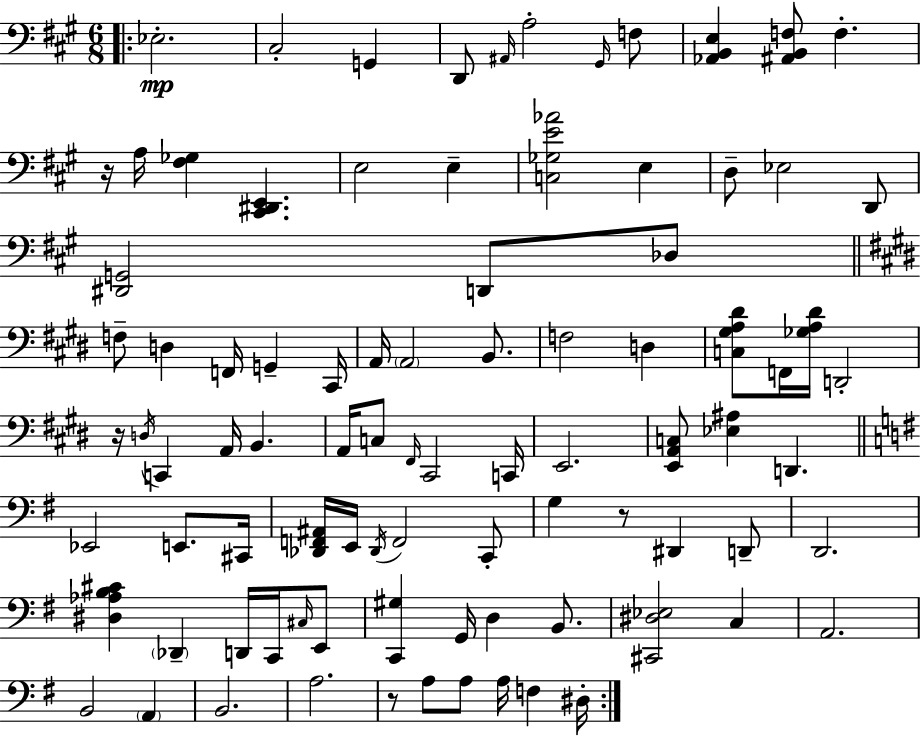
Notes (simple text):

Eb3/h. C#3/h G2/q D2/e {A#2/s} A3/h {G#2/s} F3/e [Ab2,B2,E3]/q [A#2,B2,F3]/e F3/q. R/s A3/s [F#3,Gb3]/q [C#2,D#2,E2]/q. E3/h E3/q [C3,Gb3,E4,Ab4]/h E3/q D3/e Eb3/h D2/e [D#2,G2]/h D2/e Db3/e F3/e D3/q F2/s G2/q C#2/s A2/s A2/h B2/e. F3/h D3/q [C3,G#3,A3,D#4]/e F2/s [Gb3,A3,D#4]/s D2/h R/s {D3/s} C2/q A2/s B2/q. A2/s C3/e {F#2/s} C#2/h C2/s E2/h. [E2,A2,C3]/e [Eb3,A#3]/q D2/q. Eb2/h E2/e. C#2/s [Db2,F2,A#2]/s E2/s {Db2/s} F2/h C2/e G3/q R/e D#2/q D2/e D2/h. [D#3,Ab3,B3,C#4]/q Db2/q D2/s C2/s {C#3/s} E2/e [C2,G#3]/q G2/s D3/q B2/e. [C#2,D#3,Eb3]/h C3/q A2/h. B2/h A2/q B2/h. A3/h. R/e A3/e A3/e A3/s F3/q D#3/s